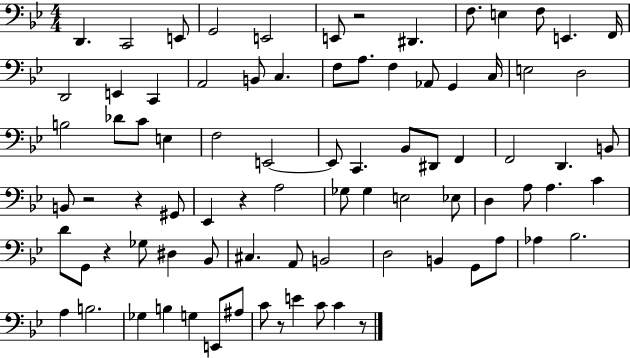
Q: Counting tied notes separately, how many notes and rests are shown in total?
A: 84